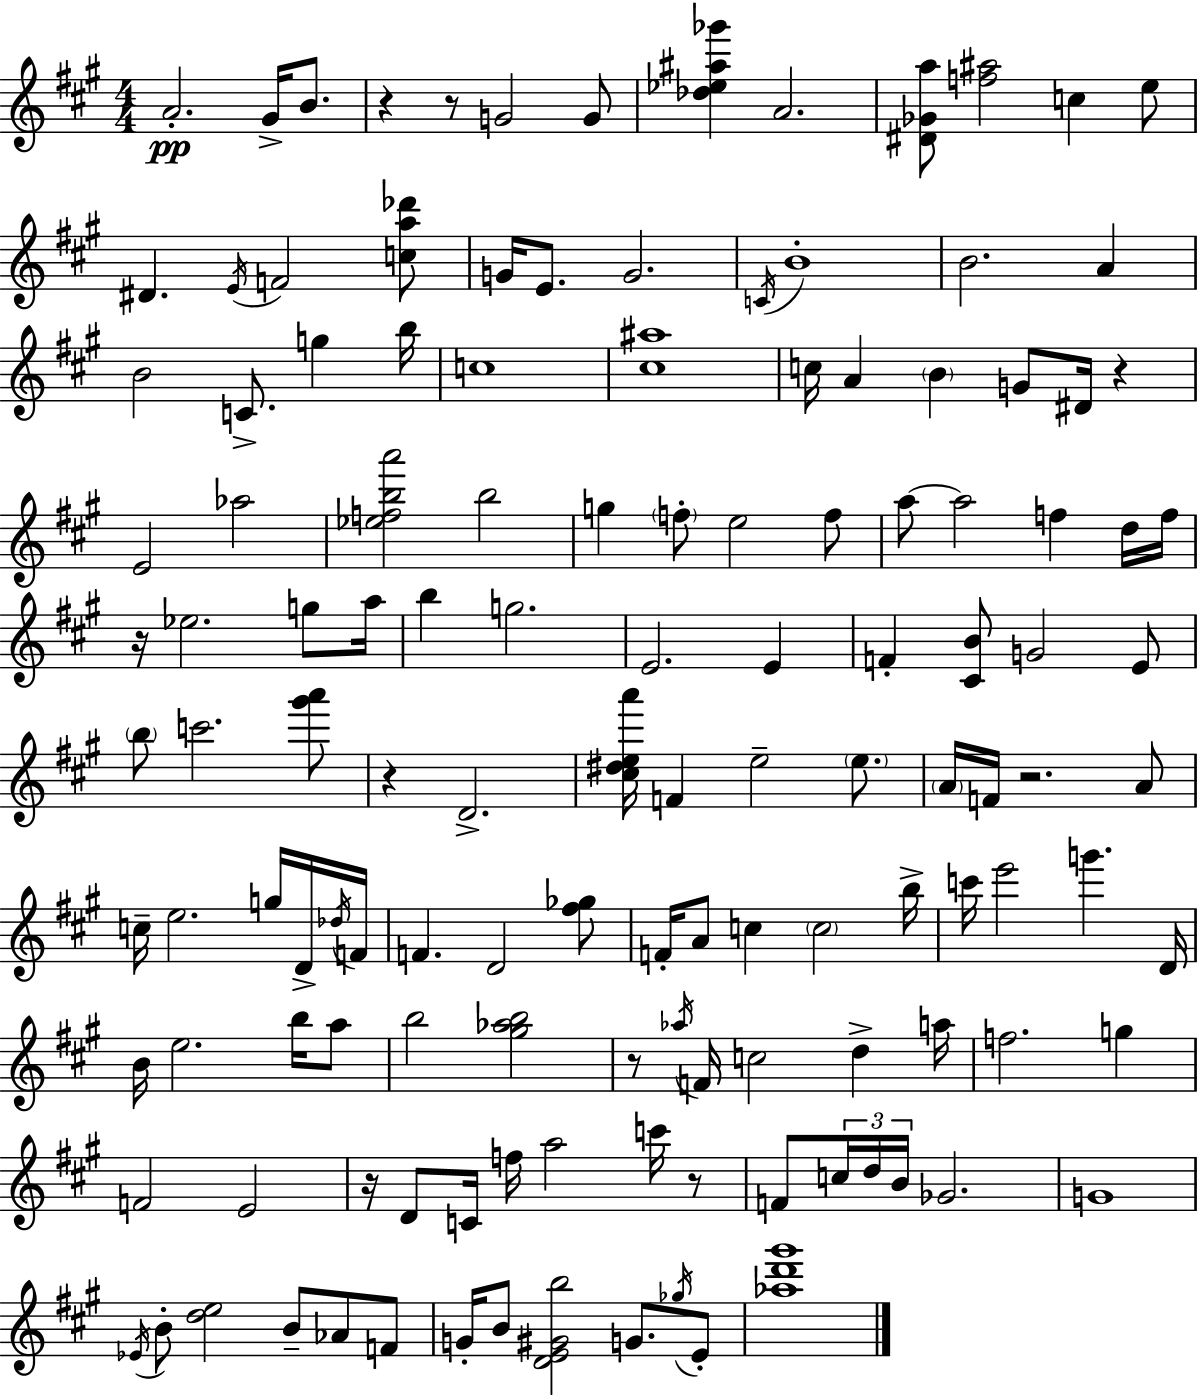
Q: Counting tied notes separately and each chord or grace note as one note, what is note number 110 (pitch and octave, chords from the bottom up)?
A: B4